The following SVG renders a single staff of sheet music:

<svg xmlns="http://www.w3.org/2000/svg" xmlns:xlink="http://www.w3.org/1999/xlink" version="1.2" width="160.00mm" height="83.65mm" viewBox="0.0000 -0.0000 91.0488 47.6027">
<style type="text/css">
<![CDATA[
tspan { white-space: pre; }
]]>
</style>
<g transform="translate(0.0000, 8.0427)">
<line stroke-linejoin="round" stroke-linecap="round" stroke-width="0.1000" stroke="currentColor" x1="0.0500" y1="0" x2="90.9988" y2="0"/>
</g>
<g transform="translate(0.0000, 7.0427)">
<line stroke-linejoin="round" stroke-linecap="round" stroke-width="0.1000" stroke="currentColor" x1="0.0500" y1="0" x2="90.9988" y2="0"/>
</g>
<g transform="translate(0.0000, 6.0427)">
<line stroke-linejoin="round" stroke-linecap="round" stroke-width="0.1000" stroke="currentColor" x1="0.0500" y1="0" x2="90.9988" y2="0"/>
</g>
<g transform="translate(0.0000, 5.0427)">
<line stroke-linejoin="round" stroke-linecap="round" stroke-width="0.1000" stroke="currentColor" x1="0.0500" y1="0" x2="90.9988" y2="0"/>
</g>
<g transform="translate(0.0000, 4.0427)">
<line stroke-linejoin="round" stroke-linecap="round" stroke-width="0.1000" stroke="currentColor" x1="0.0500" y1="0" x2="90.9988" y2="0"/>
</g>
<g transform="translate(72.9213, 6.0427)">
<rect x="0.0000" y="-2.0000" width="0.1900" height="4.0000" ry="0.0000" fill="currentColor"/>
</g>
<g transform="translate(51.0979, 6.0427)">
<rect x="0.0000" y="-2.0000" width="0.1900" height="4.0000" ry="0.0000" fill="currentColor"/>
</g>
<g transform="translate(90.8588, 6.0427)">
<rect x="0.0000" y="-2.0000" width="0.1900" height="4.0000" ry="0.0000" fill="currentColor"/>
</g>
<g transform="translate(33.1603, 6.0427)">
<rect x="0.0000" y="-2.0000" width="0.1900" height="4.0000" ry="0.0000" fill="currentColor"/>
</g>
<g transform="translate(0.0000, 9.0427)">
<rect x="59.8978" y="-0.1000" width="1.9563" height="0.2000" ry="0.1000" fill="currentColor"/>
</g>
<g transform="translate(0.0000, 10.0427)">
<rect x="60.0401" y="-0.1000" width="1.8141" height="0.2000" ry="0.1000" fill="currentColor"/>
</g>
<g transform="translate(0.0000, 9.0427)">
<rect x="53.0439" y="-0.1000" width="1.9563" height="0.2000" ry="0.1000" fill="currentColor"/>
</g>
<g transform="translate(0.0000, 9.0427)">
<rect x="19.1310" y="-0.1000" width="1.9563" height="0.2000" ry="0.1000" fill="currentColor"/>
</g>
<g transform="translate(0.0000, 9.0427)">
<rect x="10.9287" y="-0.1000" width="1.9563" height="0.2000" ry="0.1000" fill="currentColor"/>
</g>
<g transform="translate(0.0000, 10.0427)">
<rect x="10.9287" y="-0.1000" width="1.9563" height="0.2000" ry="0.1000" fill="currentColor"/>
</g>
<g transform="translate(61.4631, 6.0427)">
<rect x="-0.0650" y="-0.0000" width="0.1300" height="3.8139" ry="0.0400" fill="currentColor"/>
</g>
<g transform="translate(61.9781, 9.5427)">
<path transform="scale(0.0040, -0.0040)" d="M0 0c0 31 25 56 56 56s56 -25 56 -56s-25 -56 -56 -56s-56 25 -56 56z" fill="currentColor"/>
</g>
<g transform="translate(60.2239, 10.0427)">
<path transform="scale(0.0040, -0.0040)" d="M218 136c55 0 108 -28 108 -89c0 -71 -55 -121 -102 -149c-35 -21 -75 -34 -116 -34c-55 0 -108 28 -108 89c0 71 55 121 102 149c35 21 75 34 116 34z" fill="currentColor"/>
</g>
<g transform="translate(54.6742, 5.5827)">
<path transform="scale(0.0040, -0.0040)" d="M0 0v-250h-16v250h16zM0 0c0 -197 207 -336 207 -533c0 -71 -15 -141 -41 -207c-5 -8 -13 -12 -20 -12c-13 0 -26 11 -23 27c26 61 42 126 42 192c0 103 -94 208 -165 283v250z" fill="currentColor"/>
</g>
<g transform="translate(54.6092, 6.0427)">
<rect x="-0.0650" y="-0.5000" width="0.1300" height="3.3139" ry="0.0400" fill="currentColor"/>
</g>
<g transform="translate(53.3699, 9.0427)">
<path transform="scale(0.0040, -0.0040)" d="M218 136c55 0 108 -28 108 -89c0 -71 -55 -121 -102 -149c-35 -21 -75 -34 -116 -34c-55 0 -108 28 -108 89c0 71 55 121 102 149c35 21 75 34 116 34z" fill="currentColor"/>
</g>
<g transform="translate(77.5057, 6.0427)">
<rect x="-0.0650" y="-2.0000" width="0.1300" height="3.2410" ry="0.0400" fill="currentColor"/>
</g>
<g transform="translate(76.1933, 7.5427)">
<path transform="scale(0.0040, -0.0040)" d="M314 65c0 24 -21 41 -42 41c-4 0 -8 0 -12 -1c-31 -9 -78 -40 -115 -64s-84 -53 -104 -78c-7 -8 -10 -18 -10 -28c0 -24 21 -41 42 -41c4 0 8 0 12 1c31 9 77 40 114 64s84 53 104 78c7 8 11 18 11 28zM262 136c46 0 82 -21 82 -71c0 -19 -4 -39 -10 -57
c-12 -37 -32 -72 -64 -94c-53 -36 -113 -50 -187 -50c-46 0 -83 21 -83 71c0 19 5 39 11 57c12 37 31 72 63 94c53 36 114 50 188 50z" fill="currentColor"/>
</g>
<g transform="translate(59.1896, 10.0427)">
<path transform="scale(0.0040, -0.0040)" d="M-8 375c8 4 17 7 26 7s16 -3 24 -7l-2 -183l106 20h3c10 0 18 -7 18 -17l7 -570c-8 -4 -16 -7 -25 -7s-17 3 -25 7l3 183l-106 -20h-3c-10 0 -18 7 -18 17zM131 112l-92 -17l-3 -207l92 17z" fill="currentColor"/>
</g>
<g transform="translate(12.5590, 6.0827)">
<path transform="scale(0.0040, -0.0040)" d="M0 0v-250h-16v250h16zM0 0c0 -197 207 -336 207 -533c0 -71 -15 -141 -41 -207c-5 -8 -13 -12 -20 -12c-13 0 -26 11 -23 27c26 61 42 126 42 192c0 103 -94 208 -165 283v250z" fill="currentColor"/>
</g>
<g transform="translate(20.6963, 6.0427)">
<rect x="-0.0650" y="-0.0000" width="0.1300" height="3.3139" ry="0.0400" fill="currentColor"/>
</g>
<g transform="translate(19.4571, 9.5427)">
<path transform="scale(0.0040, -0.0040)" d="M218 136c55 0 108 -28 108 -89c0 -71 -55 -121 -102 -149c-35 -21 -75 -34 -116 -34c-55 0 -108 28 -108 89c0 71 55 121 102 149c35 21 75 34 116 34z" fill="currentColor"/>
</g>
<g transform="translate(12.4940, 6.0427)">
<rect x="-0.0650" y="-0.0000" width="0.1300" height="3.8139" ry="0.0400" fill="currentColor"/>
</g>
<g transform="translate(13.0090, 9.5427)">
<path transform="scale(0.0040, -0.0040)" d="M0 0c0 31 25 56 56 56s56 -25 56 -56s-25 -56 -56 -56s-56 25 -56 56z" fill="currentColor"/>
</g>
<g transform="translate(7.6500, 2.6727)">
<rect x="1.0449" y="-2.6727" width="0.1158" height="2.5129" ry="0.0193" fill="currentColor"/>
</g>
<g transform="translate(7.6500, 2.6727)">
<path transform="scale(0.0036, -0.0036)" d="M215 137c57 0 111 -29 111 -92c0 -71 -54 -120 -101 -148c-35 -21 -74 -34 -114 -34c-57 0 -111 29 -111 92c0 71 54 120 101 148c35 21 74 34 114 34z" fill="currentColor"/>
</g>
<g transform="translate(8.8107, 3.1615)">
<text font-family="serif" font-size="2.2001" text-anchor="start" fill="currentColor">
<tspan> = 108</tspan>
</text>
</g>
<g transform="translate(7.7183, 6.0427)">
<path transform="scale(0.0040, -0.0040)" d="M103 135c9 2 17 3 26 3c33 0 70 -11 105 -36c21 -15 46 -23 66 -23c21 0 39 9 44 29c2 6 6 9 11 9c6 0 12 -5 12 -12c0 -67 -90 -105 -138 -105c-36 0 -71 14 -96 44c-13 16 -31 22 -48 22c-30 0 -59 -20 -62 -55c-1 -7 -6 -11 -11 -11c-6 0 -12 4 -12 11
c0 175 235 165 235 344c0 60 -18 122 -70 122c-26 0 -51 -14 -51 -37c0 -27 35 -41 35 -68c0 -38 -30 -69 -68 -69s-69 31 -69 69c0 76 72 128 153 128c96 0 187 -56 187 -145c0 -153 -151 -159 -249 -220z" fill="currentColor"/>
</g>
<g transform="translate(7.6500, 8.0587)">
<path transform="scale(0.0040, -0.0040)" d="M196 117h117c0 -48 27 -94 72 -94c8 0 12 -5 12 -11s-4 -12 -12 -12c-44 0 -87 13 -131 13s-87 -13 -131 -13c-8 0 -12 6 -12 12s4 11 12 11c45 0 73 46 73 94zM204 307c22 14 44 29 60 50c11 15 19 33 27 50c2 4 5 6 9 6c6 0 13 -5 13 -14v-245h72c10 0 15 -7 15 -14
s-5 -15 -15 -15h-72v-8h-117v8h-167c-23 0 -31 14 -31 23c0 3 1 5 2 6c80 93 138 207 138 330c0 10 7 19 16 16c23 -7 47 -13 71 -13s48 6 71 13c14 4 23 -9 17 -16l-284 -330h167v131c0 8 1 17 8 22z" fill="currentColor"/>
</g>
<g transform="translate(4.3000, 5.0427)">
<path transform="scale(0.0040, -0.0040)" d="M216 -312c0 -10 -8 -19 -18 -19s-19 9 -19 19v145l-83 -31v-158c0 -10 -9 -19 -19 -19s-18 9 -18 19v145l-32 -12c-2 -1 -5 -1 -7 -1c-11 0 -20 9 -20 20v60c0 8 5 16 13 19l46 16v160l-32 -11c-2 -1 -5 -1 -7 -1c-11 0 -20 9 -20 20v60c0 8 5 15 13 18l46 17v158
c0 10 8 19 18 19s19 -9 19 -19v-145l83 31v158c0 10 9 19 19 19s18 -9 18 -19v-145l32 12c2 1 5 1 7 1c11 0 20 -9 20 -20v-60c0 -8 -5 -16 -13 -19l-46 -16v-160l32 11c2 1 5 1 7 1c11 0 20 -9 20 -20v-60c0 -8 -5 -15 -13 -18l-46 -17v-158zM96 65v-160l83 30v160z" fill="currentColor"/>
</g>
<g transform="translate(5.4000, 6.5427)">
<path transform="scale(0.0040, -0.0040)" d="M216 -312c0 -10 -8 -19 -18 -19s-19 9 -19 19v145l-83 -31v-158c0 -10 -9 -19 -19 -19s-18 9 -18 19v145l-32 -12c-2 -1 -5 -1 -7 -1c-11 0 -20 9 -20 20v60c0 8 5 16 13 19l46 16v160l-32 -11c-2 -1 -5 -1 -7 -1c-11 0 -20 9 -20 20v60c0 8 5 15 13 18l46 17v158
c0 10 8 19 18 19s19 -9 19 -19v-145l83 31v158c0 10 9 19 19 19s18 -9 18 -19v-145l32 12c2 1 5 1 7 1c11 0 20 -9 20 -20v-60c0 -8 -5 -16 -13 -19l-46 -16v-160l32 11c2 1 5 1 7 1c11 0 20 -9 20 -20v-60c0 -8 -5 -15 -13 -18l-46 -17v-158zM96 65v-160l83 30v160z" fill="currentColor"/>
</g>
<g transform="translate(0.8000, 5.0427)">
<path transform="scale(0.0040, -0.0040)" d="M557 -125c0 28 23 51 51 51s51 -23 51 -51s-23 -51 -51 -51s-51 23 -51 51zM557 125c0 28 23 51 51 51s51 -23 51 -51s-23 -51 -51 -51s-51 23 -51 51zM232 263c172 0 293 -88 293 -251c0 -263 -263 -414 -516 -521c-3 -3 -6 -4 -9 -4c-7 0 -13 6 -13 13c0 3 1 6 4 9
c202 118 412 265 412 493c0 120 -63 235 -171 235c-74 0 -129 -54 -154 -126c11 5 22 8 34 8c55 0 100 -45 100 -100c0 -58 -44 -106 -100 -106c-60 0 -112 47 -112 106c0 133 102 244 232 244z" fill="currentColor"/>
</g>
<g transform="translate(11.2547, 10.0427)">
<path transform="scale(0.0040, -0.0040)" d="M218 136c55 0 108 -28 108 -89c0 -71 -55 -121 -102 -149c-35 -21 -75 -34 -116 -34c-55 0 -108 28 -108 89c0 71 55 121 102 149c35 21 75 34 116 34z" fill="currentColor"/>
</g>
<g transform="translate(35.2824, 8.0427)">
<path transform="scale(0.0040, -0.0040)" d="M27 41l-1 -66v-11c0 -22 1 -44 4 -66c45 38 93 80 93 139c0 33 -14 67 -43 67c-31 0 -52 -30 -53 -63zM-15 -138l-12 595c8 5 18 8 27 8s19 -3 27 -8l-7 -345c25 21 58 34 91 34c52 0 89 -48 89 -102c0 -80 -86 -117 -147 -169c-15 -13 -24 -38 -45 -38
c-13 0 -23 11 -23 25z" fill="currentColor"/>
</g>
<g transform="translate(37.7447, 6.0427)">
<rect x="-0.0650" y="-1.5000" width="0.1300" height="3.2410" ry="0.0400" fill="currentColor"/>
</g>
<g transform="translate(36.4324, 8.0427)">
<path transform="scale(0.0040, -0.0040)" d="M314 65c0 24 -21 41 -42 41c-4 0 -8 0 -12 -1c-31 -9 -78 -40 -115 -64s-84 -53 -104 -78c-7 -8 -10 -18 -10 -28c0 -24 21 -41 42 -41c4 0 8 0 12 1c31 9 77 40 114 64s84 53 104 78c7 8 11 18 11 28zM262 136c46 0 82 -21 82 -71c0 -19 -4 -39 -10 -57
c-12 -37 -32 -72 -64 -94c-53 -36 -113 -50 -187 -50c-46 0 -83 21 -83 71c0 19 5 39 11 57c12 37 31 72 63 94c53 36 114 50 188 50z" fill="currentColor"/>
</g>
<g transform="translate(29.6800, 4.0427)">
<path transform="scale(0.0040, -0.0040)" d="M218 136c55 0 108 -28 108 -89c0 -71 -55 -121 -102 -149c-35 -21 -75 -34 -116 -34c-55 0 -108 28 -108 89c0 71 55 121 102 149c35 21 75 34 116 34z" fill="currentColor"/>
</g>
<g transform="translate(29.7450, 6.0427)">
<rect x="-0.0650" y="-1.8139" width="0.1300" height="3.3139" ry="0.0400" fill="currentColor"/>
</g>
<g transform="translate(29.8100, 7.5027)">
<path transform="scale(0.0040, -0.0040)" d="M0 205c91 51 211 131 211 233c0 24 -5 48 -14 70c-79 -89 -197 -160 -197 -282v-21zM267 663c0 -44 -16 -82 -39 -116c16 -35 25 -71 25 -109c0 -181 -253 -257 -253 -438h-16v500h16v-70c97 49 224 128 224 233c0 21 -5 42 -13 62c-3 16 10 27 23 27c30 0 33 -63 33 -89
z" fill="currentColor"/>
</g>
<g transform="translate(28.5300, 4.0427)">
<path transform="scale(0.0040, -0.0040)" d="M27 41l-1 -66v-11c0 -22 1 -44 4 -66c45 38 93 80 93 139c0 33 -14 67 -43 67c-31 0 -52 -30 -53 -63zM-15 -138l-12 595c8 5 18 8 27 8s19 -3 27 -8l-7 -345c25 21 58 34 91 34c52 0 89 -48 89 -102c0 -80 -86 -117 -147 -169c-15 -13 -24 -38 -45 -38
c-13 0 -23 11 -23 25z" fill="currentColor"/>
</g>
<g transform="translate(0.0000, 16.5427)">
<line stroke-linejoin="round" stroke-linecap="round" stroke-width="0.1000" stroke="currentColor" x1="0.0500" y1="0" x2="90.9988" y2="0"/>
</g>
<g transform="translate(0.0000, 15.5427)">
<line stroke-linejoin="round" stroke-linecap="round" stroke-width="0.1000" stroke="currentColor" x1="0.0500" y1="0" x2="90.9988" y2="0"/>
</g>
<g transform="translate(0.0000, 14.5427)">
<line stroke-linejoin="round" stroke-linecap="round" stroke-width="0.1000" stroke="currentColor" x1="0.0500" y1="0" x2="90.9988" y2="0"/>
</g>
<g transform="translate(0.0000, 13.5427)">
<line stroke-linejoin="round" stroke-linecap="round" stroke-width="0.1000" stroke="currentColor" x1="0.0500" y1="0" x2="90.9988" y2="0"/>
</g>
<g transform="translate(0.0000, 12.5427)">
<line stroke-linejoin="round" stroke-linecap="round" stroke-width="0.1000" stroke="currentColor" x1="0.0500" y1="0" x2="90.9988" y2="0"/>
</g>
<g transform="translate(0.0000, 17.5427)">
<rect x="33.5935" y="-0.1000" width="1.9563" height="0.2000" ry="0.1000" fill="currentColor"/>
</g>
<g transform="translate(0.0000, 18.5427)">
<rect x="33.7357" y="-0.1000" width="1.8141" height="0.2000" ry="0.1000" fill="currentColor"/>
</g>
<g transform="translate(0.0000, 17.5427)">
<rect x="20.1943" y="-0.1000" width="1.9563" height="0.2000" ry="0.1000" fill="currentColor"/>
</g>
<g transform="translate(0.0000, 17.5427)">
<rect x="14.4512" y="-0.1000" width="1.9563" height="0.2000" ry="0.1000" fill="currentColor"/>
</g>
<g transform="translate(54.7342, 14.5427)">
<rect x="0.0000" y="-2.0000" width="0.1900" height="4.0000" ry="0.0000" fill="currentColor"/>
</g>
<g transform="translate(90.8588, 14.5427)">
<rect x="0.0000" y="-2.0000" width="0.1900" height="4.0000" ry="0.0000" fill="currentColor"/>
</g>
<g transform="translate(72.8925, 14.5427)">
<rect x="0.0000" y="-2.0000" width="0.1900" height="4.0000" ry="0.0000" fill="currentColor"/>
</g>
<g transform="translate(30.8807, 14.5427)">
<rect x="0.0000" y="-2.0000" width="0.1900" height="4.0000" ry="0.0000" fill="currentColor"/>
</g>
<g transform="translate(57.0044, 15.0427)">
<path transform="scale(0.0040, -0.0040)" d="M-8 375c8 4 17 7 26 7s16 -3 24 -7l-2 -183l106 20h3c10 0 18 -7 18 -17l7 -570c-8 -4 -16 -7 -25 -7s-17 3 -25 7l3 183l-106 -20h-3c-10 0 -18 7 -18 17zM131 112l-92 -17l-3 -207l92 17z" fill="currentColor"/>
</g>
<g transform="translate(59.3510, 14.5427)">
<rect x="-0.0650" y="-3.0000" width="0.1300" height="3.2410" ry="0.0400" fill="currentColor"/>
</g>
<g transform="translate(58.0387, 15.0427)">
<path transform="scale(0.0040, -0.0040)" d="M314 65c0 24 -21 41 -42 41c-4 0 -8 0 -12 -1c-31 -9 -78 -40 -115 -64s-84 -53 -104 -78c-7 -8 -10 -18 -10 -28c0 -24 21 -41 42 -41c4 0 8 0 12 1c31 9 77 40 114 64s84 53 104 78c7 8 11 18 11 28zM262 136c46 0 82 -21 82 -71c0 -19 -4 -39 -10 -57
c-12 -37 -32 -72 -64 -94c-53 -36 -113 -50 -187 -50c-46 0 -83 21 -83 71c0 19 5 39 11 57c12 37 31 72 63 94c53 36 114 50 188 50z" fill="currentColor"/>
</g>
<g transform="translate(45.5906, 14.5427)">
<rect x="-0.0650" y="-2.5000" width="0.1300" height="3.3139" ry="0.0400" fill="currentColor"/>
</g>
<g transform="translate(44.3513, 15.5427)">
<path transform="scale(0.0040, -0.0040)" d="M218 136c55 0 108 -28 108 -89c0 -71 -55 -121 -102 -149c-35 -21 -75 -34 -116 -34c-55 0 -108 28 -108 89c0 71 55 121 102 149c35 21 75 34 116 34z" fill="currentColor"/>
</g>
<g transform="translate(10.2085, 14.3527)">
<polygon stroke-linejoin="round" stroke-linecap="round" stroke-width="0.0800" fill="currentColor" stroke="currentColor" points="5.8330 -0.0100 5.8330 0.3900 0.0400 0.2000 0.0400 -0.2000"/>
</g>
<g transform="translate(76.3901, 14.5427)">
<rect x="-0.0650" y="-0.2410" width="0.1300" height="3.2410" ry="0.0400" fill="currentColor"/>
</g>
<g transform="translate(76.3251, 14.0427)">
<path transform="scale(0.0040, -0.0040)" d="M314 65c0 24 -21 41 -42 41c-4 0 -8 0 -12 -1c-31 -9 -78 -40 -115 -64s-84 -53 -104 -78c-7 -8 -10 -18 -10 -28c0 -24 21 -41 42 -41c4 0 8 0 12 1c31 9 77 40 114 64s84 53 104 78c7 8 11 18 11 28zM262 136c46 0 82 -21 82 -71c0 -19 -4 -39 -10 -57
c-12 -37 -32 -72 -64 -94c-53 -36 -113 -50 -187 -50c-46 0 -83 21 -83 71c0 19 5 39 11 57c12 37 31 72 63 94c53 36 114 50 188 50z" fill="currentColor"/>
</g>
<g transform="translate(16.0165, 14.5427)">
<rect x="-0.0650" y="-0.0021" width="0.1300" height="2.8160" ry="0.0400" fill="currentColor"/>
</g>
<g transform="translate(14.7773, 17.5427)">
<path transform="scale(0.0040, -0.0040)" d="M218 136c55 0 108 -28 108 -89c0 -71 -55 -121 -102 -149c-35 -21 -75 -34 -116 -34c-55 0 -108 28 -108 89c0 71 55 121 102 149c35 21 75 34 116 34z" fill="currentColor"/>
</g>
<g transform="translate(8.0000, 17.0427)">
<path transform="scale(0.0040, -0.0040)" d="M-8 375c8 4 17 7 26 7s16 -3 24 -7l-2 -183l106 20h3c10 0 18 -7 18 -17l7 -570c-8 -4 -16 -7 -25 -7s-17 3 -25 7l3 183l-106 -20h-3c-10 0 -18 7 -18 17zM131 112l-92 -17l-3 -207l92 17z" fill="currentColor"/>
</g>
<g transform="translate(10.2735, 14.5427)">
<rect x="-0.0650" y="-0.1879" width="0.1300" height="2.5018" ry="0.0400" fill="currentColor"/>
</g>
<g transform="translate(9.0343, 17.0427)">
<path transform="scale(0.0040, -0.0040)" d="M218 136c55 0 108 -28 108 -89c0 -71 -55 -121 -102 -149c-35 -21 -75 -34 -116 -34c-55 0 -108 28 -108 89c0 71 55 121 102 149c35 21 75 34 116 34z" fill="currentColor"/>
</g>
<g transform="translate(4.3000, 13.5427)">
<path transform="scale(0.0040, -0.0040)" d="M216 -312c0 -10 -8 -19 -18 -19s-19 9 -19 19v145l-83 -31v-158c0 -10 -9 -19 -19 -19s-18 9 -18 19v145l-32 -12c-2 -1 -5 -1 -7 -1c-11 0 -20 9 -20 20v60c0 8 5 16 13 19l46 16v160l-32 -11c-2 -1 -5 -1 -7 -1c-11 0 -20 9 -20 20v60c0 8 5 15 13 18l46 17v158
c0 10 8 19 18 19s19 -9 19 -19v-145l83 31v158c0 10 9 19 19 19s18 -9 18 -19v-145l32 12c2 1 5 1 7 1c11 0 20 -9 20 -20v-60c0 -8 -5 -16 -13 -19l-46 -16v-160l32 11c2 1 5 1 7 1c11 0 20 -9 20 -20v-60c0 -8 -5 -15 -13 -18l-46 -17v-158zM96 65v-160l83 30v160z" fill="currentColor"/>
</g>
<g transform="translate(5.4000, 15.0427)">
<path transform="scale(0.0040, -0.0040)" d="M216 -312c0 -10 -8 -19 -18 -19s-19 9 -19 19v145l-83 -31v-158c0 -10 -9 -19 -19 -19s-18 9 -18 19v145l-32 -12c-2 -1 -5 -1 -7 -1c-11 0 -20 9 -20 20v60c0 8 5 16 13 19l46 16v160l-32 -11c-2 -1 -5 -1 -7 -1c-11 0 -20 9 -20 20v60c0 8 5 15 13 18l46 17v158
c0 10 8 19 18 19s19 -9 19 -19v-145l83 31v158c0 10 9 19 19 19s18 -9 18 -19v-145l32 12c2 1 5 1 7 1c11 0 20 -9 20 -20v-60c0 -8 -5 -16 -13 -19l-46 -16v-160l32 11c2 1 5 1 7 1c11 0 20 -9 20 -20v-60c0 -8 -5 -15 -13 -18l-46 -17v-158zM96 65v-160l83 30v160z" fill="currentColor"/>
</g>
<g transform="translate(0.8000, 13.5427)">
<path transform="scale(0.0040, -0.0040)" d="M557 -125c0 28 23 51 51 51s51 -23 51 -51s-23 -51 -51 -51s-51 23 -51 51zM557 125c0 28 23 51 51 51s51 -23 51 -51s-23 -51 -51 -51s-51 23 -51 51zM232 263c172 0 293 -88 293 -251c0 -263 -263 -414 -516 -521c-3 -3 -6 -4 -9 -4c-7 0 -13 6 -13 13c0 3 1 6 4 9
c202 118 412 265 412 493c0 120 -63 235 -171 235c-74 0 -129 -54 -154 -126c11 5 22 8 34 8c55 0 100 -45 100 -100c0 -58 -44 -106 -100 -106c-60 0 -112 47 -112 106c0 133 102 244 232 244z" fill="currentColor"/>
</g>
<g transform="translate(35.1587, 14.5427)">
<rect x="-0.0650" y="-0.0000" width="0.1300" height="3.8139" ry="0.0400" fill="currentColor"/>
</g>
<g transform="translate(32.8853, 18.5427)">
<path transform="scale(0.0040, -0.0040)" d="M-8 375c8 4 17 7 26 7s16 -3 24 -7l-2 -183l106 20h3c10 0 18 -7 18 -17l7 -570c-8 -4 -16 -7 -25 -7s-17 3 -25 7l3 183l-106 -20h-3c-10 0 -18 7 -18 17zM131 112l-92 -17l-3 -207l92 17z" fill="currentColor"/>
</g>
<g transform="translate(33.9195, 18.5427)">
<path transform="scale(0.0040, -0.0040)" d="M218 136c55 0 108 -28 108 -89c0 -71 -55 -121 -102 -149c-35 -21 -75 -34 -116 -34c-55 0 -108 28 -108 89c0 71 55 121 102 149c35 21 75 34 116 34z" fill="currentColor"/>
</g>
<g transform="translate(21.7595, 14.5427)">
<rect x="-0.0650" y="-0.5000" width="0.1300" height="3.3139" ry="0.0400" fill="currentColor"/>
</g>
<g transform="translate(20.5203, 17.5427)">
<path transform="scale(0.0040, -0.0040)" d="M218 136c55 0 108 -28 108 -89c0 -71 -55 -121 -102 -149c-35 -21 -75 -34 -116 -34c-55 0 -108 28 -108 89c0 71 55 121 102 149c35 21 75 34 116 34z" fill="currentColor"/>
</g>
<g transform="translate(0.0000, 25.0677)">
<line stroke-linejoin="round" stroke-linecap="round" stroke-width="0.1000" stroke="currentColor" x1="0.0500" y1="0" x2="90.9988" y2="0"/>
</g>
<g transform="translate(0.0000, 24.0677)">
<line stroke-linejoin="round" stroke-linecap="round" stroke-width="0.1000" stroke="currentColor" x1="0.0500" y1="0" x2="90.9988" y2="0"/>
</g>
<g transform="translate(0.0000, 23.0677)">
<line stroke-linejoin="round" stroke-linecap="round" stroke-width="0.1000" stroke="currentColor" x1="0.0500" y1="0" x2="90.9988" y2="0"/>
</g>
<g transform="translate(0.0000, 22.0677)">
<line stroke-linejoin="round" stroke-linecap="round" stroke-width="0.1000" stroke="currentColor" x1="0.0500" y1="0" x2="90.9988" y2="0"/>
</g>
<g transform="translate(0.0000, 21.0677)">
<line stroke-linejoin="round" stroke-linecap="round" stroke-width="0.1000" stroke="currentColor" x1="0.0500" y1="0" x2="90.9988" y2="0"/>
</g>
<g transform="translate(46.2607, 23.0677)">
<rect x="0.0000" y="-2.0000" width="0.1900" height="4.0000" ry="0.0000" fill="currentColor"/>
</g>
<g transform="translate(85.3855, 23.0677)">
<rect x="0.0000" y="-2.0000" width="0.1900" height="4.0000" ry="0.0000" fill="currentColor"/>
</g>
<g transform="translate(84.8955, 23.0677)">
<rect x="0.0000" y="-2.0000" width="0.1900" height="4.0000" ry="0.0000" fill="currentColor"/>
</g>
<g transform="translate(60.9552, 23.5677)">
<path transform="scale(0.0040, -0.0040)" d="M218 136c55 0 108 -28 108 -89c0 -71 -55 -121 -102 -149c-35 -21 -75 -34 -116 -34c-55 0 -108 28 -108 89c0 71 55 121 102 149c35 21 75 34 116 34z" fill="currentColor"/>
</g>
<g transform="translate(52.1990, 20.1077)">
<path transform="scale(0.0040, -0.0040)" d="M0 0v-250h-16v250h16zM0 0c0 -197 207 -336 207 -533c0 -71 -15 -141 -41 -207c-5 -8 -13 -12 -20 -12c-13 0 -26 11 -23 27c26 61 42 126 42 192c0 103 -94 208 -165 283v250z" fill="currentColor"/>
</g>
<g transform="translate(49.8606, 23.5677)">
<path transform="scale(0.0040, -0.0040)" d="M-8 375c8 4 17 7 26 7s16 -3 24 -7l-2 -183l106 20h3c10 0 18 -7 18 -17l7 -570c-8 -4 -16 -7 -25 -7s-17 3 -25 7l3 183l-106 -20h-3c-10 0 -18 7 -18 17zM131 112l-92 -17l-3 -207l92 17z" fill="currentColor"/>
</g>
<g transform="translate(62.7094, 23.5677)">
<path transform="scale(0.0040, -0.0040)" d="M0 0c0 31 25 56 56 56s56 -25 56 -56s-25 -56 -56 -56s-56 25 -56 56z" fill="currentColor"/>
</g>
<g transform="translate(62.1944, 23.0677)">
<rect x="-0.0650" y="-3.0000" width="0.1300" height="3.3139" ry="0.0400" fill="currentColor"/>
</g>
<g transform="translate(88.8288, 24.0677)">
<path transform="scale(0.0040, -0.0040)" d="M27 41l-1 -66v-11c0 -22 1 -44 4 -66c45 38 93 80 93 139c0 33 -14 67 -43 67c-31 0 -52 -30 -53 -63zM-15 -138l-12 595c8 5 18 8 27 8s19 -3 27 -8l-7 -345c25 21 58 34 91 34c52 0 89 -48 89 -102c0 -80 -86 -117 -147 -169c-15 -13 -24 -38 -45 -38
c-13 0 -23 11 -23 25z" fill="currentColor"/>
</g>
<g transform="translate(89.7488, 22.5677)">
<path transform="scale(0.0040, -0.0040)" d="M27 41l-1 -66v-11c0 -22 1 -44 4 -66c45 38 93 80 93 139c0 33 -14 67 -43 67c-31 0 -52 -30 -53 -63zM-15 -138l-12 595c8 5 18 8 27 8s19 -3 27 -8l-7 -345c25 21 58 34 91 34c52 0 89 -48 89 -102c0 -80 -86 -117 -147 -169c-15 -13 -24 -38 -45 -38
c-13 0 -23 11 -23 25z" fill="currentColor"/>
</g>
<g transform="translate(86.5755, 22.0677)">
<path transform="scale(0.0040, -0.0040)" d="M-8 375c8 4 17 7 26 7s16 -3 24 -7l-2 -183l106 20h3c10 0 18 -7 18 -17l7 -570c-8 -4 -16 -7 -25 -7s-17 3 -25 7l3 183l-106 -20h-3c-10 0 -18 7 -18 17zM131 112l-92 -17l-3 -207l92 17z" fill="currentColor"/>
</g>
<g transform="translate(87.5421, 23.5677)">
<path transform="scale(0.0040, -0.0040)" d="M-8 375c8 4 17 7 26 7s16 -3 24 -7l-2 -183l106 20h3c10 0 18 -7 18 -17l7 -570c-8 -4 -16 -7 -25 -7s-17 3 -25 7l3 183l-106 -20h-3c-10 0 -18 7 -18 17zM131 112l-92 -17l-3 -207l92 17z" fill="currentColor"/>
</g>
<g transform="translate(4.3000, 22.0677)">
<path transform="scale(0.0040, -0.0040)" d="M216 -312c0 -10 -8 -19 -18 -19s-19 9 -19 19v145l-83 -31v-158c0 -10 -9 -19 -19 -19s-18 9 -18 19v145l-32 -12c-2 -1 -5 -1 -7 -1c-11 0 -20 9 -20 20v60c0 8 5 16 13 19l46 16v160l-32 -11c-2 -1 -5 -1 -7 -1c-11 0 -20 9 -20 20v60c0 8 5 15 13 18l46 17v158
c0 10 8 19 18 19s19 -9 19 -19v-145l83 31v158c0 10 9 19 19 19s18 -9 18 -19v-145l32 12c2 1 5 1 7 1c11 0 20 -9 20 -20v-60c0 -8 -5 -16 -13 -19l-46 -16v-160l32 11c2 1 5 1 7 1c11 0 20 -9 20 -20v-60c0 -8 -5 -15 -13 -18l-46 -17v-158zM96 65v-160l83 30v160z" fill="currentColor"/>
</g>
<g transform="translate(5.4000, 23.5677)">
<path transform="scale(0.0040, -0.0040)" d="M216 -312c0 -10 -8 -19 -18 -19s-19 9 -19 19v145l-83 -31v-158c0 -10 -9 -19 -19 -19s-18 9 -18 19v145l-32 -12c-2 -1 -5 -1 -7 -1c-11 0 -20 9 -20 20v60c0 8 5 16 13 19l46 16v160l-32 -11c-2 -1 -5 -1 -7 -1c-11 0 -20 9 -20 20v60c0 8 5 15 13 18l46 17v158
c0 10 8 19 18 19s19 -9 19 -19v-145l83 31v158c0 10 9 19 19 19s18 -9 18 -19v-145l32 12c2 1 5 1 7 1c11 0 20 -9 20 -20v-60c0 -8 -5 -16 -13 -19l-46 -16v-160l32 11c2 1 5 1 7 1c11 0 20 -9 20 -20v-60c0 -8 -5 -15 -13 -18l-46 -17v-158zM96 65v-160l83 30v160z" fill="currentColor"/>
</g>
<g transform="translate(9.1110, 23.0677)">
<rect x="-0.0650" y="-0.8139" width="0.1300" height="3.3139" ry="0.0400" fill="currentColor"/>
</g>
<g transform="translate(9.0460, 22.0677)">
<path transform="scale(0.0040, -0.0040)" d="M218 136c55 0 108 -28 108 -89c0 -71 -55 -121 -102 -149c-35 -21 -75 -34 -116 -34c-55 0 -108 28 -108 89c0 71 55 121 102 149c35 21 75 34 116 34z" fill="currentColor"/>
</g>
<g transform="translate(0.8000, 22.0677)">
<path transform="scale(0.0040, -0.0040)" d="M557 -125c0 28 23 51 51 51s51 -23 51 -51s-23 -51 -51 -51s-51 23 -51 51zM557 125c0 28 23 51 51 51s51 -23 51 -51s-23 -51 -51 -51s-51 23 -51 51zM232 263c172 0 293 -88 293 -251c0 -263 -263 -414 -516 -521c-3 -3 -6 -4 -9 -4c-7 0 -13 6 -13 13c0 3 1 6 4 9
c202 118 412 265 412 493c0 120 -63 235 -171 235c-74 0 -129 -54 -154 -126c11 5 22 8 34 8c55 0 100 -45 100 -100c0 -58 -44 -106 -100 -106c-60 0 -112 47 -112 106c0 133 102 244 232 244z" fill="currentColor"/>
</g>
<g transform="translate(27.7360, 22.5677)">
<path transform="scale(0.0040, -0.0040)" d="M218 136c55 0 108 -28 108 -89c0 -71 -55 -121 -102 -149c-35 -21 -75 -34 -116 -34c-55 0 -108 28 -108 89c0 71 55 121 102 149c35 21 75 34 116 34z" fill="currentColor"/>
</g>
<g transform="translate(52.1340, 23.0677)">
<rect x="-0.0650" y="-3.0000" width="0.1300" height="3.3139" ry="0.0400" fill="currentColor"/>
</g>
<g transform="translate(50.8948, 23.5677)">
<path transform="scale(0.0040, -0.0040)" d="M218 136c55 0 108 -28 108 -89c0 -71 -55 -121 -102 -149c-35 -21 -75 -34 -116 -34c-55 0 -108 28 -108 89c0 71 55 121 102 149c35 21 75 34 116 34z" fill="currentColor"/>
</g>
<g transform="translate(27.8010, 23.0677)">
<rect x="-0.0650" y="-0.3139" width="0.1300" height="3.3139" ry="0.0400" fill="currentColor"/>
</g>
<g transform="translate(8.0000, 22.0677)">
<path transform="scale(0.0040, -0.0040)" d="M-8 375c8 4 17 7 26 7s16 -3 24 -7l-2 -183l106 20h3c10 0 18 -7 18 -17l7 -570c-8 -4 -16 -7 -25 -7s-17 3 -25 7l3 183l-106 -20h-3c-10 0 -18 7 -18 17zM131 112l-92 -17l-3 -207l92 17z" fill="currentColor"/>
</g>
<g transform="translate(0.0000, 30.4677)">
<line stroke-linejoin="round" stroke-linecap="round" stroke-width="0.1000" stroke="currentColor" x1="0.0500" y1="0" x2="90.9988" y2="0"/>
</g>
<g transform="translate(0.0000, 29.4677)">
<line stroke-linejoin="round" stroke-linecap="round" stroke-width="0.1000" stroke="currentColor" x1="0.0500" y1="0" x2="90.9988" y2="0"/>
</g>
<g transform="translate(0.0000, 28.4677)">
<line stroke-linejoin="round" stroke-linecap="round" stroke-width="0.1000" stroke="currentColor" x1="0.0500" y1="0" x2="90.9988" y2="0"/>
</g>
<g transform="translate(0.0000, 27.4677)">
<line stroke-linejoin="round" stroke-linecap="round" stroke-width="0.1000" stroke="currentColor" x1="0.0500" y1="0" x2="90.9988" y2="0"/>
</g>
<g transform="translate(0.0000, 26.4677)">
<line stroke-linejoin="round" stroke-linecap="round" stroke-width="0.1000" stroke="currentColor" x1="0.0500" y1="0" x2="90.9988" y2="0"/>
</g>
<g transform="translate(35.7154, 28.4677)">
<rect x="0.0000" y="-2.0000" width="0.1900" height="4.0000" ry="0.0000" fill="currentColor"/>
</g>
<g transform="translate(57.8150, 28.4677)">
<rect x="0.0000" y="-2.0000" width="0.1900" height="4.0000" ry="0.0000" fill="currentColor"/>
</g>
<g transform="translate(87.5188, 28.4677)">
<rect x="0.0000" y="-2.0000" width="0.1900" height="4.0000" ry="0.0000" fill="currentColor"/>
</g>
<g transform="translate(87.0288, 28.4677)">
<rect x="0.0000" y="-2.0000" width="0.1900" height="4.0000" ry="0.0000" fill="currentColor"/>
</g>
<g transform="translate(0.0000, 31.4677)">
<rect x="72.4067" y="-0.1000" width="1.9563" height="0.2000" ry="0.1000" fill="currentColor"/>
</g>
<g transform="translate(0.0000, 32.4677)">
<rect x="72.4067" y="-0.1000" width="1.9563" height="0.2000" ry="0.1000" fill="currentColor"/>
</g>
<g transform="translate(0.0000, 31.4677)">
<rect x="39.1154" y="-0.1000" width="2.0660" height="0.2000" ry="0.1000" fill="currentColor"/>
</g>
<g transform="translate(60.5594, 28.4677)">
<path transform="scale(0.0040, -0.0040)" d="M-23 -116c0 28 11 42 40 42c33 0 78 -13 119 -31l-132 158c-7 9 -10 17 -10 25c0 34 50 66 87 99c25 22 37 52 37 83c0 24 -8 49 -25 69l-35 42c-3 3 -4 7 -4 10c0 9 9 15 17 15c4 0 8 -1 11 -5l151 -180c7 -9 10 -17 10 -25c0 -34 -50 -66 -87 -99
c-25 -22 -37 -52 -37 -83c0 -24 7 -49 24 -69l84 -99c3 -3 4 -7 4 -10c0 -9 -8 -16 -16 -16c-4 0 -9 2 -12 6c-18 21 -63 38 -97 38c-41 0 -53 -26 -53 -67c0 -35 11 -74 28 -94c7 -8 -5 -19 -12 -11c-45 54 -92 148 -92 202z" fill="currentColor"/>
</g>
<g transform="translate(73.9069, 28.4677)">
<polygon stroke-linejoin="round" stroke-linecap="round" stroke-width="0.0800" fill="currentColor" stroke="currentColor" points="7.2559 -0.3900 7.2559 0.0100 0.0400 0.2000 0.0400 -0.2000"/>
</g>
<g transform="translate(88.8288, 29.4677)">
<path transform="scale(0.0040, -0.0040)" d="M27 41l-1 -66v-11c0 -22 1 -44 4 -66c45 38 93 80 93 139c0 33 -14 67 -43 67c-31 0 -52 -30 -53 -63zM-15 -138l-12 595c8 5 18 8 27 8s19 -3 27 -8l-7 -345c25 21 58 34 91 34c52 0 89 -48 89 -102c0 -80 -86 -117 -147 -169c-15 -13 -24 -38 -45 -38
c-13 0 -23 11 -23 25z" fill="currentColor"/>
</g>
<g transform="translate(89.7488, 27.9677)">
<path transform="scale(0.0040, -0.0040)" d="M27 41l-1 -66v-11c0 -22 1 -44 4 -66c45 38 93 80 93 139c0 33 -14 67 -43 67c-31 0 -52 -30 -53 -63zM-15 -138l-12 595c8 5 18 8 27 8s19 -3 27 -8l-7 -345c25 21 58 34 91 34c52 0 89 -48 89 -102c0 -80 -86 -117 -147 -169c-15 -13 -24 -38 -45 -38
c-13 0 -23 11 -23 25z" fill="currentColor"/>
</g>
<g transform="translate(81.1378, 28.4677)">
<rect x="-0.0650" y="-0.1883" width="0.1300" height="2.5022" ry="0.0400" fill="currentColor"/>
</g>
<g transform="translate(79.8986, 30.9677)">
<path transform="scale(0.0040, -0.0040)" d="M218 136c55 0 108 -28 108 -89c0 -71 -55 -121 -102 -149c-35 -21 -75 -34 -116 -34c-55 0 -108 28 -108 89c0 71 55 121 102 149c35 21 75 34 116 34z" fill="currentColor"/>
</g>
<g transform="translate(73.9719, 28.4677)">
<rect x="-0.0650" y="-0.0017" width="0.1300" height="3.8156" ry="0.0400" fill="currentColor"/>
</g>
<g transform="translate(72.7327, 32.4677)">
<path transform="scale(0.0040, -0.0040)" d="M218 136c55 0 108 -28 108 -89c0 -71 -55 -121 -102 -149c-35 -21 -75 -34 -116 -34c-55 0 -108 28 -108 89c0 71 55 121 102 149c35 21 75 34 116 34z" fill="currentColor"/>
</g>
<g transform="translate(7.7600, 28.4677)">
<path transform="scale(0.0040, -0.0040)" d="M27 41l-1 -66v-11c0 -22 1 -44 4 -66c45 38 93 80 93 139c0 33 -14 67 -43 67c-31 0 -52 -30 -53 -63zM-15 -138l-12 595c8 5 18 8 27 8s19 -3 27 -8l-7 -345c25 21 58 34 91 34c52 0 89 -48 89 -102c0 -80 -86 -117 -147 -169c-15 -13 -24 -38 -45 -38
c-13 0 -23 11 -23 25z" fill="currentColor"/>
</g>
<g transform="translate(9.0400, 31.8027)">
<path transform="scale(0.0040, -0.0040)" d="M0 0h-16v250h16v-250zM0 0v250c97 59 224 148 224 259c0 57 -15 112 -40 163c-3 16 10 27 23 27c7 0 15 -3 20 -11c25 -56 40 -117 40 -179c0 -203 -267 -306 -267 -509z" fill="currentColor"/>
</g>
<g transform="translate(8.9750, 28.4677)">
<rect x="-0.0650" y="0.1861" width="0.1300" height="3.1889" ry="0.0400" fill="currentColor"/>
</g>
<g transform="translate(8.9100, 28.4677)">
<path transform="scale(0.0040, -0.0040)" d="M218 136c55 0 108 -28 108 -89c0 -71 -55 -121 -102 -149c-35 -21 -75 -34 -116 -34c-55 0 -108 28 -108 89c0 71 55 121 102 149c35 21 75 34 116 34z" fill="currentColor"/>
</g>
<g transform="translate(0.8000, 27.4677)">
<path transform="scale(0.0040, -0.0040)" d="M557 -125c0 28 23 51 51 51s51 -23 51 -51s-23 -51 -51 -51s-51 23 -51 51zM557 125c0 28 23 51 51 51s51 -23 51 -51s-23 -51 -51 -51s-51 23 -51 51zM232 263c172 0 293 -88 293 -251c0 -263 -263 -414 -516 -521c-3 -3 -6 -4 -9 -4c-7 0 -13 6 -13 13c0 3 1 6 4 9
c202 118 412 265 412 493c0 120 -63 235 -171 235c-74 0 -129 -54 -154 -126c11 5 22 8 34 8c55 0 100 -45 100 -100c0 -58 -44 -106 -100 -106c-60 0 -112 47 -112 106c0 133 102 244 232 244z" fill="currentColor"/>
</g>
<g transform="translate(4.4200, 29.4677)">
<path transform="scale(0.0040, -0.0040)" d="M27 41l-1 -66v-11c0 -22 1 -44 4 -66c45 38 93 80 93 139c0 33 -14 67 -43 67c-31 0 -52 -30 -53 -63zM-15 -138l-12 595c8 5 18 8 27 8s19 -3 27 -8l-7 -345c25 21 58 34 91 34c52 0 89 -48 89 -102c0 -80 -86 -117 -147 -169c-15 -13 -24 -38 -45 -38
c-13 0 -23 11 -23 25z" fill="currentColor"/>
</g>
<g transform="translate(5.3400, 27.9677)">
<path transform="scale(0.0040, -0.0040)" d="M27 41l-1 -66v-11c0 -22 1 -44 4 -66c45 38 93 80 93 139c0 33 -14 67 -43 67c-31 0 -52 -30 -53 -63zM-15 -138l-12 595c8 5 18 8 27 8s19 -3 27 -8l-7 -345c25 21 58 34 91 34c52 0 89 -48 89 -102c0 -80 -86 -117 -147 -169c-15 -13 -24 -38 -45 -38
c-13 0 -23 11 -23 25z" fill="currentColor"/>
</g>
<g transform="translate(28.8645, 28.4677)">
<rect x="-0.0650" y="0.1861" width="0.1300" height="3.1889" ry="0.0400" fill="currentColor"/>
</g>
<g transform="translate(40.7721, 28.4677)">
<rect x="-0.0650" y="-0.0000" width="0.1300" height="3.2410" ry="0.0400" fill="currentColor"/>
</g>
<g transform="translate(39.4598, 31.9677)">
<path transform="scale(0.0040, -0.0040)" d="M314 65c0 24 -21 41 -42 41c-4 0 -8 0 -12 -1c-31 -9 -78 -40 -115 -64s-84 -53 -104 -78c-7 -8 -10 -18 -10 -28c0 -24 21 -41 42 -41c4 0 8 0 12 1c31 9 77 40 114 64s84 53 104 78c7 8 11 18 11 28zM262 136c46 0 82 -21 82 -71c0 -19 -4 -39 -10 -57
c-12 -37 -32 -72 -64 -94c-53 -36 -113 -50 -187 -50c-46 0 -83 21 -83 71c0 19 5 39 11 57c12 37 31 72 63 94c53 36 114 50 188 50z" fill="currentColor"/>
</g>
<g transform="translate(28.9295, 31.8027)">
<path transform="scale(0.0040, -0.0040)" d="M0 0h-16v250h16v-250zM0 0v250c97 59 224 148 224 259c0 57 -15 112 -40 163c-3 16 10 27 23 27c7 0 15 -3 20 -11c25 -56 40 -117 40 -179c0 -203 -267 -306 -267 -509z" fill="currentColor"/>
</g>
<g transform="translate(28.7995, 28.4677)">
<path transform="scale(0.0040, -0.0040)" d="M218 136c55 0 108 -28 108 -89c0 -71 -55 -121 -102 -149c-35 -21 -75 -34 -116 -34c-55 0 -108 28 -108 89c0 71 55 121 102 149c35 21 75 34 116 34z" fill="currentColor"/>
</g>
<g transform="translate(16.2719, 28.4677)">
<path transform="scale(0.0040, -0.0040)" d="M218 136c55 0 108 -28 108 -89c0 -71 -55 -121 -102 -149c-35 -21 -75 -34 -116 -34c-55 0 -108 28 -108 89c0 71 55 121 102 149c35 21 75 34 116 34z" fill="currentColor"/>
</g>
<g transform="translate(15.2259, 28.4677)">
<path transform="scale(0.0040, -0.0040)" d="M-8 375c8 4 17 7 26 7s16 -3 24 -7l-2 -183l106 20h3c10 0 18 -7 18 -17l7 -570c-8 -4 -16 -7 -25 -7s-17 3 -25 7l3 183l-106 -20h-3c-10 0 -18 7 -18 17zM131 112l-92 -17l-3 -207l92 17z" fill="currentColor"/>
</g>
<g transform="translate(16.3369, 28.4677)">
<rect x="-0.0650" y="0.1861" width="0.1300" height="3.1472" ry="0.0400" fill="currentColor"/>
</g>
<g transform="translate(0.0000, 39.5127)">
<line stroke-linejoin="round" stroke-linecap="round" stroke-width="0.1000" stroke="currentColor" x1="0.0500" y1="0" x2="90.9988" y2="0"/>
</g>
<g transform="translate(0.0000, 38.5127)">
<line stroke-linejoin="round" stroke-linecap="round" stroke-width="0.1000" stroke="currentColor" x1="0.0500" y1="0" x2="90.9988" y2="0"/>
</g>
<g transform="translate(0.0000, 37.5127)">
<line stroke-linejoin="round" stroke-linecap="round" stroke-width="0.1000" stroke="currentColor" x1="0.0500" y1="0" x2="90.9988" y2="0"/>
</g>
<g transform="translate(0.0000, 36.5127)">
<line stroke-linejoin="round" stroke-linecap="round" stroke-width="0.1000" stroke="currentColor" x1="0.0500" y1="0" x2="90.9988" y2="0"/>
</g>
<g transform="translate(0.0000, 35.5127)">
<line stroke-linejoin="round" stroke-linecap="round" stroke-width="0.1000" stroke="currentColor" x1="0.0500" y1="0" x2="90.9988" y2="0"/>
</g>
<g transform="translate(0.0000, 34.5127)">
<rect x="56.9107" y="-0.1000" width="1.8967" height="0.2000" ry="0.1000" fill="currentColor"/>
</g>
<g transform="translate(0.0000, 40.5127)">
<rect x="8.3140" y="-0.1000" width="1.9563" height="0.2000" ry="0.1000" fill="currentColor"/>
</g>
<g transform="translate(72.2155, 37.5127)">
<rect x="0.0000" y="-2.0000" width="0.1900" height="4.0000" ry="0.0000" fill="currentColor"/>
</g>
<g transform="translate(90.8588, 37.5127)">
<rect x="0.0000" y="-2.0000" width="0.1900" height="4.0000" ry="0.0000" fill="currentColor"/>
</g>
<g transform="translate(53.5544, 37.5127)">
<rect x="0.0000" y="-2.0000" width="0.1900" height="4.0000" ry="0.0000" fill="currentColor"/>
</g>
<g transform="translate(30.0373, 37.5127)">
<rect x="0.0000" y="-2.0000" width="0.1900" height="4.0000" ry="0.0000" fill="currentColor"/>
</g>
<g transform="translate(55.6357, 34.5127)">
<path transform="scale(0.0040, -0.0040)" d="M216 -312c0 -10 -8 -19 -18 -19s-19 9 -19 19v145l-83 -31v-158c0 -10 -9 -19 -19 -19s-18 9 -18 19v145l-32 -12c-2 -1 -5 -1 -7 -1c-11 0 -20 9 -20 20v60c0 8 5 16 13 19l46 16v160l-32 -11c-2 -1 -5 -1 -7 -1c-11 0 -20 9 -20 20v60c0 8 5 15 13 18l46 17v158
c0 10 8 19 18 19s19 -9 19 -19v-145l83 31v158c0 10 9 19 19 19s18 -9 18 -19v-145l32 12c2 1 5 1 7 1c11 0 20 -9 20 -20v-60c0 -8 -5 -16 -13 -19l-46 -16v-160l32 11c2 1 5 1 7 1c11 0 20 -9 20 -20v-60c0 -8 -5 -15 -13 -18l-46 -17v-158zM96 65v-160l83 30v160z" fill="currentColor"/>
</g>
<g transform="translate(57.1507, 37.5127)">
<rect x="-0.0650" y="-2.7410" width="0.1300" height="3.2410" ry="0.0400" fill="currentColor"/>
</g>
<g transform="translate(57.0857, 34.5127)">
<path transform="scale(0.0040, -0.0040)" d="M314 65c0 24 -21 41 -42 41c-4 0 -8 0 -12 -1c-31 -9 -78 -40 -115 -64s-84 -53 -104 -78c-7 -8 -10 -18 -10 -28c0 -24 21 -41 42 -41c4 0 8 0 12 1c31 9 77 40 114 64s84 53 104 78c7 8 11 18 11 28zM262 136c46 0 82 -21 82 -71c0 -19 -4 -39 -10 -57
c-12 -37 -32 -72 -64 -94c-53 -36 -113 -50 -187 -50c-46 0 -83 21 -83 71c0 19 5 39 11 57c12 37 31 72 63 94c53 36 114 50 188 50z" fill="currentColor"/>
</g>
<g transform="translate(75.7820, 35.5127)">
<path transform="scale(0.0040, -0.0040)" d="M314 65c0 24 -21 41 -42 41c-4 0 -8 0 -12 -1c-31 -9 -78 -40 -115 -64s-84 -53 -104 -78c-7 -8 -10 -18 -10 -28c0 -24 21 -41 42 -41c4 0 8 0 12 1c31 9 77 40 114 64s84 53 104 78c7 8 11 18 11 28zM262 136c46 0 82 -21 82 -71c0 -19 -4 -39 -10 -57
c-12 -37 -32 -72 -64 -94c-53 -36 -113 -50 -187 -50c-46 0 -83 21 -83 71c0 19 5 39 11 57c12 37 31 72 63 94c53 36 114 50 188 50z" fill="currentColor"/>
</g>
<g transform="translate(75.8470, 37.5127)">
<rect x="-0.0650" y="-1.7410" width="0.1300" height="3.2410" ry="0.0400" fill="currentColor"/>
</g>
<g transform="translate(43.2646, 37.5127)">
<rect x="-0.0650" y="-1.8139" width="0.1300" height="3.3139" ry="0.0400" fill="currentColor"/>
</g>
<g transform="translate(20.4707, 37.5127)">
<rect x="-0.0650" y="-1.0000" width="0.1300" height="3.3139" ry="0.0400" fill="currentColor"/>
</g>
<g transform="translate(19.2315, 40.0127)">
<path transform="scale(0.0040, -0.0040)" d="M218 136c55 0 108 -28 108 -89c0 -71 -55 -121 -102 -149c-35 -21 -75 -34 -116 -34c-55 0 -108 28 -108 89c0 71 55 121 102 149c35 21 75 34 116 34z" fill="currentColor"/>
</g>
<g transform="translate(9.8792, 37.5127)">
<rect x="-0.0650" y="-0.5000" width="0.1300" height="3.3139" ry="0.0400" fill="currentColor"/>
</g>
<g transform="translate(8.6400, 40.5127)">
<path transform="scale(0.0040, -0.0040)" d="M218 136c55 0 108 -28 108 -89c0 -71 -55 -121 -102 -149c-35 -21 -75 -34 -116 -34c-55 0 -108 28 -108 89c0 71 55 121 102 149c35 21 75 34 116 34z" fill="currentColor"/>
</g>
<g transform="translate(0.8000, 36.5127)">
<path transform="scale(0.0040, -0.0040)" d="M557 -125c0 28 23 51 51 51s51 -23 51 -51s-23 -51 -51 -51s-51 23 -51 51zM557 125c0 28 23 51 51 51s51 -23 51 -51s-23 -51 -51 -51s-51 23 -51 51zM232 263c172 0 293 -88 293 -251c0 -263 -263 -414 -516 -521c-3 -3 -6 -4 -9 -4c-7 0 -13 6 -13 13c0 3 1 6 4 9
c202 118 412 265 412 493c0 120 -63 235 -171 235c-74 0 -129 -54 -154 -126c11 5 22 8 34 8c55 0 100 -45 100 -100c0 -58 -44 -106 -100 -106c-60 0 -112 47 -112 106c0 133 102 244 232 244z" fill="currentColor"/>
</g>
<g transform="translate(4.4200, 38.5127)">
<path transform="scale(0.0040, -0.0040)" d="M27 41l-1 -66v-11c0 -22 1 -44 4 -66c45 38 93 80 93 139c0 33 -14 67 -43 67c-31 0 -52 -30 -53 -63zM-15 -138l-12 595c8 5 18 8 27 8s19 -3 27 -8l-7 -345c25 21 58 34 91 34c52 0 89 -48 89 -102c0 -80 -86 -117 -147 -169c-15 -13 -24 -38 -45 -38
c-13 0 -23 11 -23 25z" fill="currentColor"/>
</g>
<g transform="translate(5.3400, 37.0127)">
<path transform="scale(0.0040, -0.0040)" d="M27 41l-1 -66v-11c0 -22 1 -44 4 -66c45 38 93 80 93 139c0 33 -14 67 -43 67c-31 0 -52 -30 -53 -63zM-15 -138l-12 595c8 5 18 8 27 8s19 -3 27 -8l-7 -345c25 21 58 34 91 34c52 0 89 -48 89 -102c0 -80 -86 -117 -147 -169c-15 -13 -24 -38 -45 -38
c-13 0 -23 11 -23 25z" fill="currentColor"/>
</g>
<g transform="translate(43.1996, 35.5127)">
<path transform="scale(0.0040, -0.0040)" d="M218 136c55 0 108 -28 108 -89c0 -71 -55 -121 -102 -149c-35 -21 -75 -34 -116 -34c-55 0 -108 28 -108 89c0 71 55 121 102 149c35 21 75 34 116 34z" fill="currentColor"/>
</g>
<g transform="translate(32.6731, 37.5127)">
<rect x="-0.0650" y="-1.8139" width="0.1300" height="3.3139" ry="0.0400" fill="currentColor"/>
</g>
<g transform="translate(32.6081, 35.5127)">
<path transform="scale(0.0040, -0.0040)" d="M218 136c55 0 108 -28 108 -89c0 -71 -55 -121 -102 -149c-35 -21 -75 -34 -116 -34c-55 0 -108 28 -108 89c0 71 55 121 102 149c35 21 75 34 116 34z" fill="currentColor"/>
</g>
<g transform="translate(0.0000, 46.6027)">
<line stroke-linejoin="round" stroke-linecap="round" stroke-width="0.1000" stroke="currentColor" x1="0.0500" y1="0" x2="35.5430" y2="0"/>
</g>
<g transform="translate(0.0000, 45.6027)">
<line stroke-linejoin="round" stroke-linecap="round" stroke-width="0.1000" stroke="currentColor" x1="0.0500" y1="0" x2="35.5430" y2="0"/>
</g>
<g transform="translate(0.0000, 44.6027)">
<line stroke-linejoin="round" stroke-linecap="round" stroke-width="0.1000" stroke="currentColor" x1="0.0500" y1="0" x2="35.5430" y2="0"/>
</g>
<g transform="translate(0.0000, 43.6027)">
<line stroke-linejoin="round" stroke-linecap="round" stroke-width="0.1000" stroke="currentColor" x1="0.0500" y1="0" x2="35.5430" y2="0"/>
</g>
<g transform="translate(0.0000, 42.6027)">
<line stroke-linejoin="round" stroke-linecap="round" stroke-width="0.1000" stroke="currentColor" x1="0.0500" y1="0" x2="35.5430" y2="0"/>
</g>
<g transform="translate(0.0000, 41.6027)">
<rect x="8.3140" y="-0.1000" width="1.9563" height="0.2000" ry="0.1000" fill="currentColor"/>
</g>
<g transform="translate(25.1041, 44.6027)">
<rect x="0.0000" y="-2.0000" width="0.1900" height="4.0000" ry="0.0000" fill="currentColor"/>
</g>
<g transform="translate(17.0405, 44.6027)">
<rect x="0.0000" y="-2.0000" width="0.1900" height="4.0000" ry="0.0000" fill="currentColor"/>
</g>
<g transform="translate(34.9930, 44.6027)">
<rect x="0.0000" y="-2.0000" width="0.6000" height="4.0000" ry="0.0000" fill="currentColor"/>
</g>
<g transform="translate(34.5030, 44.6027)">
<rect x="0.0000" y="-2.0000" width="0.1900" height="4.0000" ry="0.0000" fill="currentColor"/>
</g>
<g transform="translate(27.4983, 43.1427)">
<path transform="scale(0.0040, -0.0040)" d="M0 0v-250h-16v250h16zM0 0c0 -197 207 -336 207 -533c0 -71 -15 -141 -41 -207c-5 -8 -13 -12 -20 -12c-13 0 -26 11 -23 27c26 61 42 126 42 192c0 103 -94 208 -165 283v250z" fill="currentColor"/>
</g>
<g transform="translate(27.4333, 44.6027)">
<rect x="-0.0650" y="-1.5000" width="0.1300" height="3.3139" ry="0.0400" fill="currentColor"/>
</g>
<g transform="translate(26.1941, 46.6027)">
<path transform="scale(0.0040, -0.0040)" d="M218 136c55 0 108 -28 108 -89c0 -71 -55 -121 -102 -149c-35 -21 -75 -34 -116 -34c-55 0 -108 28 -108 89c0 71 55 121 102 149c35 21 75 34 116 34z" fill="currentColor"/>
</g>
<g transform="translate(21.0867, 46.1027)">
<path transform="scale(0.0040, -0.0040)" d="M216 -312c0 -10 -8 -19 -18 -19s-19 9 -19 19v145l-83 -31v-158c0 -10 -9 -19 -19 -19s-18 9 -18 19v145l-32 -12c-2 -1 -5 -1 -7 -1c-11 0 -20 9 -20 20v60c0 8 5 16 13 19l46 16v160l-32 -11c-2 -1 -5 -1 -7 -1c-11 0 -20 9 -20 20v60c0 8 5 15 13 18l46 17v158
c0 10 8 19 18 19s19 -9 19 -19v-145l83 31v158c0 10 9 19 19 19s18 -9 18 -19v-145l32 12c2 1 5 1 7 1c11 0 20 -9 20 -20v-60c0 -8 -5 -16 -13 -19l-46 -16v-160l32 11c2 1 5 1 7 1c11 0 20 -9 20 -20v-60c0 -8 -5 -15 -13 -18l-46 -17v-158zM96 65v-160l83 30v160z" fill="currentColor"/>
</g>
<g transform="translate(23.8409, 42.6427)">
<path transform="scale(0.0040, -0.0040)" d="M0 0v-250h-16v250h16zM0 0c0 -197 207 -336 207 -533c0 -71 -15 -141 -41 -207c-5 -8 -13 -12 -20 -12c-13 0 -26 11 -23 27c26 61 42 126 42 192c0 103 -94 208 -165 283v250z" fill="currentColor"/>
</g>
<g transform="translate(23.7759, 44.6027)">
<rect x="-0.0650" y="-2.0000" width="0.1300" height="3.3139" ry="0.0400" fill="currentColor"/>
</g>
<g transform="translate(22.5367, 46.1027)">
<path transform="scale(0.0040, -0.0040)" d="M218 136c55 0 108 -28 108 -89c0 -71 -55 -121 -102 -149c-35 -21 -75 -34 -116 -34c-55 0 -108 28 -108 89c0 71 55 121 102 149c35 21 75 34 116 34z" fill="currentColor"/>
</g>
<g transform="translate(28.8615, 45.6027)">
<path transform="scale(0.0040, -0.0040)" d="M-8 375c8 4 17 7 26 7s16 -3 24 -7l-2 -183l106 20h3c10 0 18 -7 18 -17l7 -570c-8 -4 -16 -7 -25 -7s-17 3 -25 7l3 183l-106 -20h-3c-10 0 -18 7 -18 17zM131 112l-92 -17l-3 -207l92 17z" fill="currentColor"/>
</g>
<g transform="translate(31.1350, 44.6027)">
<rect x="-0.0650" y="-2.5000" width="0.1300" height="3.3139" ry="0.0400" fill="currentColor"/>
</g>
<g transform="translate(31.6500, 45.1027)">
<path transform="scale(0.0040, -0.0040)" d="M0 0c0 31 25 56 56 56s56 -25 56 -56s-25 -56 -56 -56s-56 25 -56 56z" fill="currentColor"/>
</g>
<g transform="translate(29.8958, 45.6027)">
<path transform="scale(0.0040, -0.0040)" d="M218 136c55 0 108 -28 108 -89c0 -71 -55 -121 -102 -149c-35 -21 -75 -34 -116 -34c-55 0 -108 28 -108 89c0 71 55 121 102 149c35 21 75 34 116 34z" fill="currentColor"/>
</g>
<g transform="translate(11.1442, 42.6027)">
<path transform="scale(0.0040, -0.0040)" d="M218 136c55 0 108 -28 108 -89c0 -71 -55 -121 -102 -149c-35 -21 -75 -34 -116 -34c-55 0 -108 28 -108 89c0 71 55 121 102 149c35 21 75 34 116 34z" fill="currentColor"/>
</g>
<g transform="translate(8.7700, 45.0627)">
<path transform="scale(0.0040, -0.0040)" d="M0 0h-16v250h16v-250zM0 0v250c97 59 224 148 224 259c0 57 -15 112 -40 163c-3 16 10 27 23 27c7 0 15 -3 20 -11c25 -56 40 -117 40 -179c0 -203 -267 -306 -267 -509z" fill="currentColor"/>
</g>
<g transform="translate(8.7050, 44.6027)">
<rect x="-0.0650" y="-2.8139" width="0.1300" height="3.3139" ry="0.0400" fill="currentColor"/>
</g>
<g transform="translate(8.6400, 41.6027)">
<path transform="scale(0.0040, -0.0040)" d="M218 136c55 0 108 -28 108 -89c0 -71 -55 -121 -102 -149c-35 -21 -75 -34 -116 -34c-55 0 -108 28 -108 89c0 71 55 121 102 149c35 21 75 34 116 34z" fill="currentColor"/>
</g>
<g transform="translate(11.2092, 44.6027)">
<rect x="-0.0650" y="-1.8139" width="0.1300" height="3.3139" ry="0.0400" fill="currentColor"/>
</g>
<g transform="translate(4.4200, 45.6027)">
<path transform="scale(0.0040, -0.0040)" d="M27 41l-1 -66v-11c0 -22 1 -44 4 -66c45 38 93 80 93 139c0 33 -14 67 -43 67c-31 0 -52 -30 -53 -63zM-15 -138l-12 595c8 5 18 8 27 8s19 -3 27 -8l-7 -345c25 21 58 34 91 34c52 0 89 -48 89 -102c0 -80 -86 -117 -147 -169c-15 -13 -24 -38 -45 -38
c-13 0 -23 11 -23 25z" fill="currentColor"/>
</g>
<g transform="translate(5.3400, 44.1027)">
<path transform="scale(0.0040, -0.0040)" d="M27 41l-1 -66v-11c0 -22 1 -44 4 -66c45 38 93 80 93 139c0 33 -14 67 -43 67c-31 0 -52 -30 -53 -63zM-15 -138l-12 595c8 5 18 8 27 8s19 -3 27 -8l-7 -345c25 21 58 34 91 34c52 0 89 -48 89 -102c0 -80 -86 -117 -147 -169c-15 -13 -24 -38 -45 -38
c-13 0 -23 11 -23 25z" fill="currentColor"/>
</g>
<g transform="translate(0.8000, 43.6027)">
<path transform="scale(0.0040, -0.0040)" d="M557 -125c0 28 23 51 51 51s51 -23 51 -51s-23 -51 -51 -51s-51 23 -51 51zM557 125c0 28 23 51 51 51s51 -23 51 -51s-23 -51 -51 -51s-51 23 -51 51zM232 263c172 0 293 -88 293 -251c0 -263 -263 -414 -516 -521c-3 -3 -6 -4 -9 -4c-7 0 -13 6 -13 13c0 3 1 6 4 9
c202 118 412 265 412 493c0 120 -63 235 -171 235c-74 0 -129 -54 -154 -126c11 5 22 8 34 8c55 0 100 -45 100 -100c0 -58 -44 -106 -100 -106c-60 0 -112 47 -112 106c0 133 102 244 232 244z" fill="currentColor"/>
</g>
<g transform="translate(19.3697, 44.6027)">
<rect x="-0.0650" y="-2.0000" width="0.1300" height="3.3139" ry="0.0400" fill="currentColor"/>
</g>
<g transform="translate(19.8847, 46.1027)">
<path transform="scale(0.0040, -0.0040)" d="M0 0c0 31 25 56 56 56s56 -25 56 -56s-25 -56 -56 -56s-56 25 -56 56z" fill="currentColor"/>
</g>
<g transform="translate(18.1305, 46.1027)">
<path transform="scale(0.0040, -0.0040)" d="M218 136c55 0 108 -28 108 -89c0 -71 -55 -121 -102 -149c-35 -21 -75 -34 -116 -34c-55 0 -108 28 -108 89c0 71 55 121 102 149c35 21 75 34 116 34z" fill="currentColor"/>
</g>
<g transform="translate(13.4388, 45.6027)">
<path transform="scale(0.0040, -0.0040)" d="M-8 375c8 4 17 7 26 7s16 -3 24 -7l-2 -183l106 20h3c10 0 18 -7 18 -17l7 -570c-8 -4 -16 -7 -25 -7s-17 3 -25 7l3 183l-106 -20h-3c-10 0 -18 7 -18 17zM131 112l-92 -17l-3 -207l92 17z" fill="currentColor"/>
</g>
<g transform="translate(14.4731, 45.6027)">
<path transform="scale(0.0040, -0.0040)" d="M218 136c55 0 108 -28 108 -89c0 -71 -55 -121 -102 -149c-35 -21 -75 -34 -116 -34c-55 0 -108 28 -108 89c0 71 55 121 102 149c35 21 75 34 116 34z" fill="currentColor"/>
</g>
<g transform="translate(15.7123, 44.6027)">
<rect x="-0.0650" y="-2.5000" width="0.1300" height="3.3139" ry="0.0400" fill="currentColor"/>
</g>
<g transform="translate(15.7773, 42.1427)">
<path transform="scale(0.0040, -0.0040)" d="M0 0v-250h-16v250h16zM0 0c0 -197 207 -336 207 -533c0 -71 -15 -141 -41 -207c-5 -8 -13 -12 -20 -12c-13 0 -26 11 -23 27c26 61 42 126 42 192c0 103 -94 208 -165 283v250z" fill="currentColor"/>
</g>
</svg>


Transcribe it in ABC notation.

X:1
T:
M:2/4
L:1/8
Q:1/4=108
K:D clef=bass
C,,3/2 D,,2 _A,/2 | _G,,4 | E,, =C,,3 | A,,4 |
=F,, E,, E,,2 | =C,,2 B,,2 | =C,4 | E,4 |
=F,2 E,2 | =C, =C,3 ||
K:Bb clef=bass
_D, =D,2 =D, | D,,4 | z2 C,, F,, ||
K:Gm clef=bass
E,,2 F,,2 | A,2 A,2 | ^C4 | A,4 |
C A,2 =B,, | A,,3 ^A,, | G,, =B,,3 |]